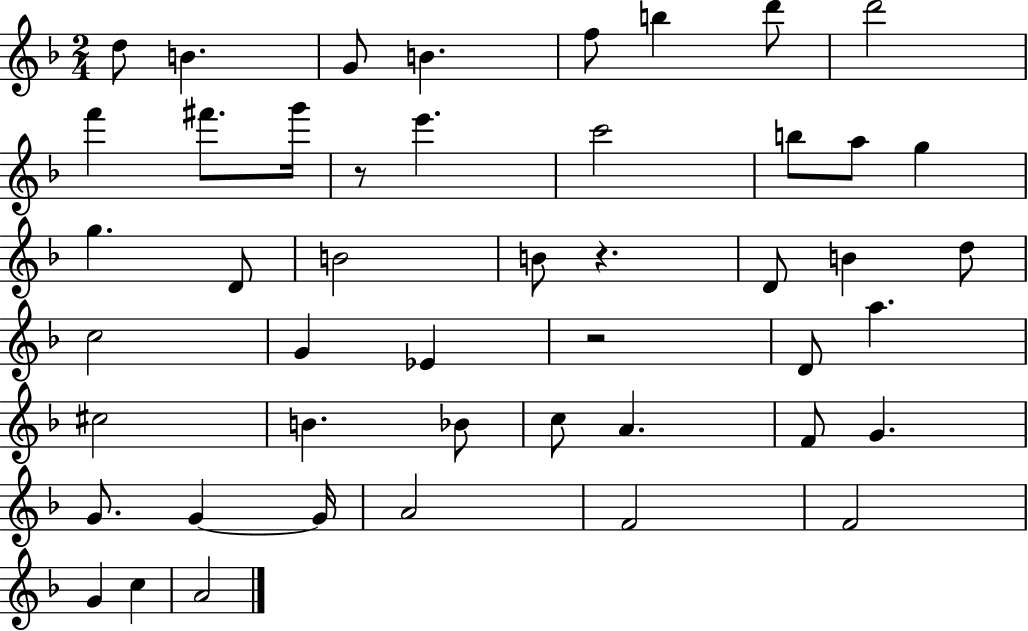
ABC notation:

X:1
T:
M:2/4
L:1/8
K:F
d =B3 | G =B3 | f =b2 d' | d'4 |
f'2 ^f'3/2 g'/2 | z e'3 | c'4 | =b a g2 |
g3 D | =B4 | =B z3 | D =B2 d |
c4 | G2 _E2 | z4 | D a3 |
^c4 | =B3 _B | c A3 | F G3 |
G3/2 G2- G/2 | A4 | F4 | F4 |
G2 c2 | A4 |]